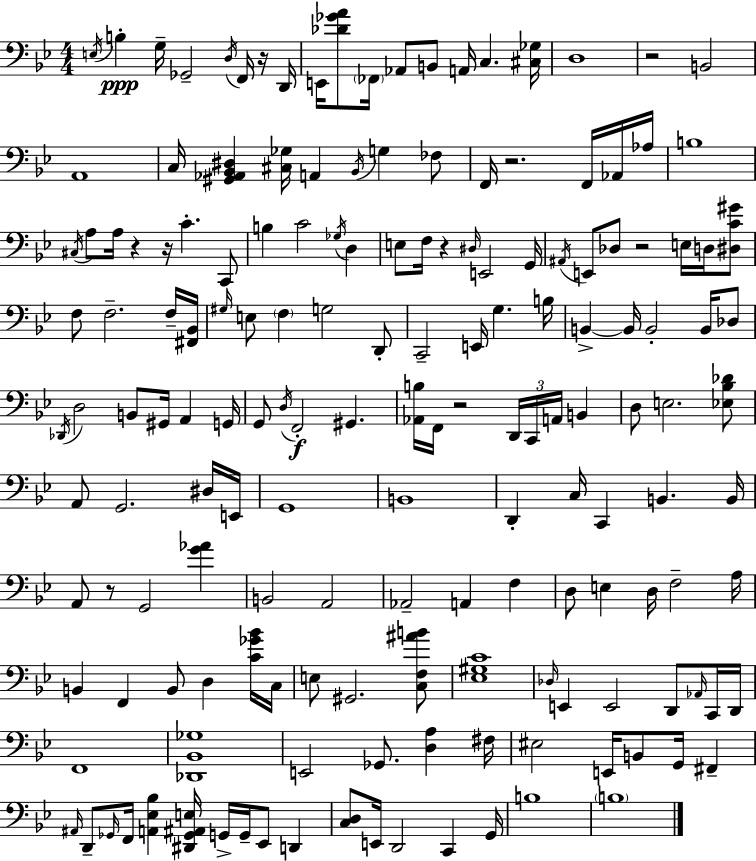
{E3/s} B3/q G3/s Gb2/h {D3/s} F2/s R/s D2/s E2/s [Db4,Gb4,A4]/e Fb2/s Ab2/e B2/e A2/s C3/q. [C#3,Gb3]/s D3/w R/h B2/h A2/w C3/s [G#2,Ab2,Bb2,D#3]/q [C#3,Gb3]/s A2/q {Bb2/s} G3/q Fb3/e F2/s R/h. F2/s Ab2/s Ab3/s B3/w {C#3/s} A3/e A3/s R/q R/s C4/q. C2/e B3/q C4/h {Gb3/s} D3/q E3/e F3/s R/q {D#3/s} E2/h G2/s {A#2/s} E2/e Db3/e R/h E3/s D3/s [D#3,C4,G#4]/e F3/e F3/h. F3/s [F#2,Bb2]/s {G#3/s} E3/e F3/q G3/h D2/e C2/h E2/s G3/q. B3/s B2/q B2/s B2/h B2/s Db3/e {Db2/s} D3/h B2/e G#2/s A2/q G2/s G2/e {D3/s} F2/h G#2/q. [Ab2,B3]/s F2/s R/h 3(D2/s C2/s A2/s) B2/q D3/e E3/h. [Eb3,Bb3,Db4]/e A2/e G2/h. D#3/s E2/s G2/w B2/w D2/q C3/s C2/q B2/q. B2/s A2/e R/e G2/h [G4,Ab4]/q B2/h A2/h Ab2/h A2/q F3/q D3/e E3/q D3/s F3/h A3/s B2/q F2/q B2/e D3/q [C4,Gb4,Bb4]/s C3/s E3/e G#2/h. [C3,F3,A#4,B4]/e [Eb3,G#3,C4]/w {Db3/s} E2/q E2/h D2/e {Ab2/s} C2/s D2/s F2/w [Db2,Bb2,Gb3]/w E2/h Gb2/e. [D3,A3]/q F#3/s E#3/h E2/s B2/e G2/s F#2/q {A#2/s} D2/e {Gb2/s} F2/s [A2,Eb3,Bb3]/q [D#2,Gb2,A#2,E3]/s G2/s G2/s Eb2/e D2/q [C3,D3]/e E2/s D2/h C2/q G2/s B3/w B3/w